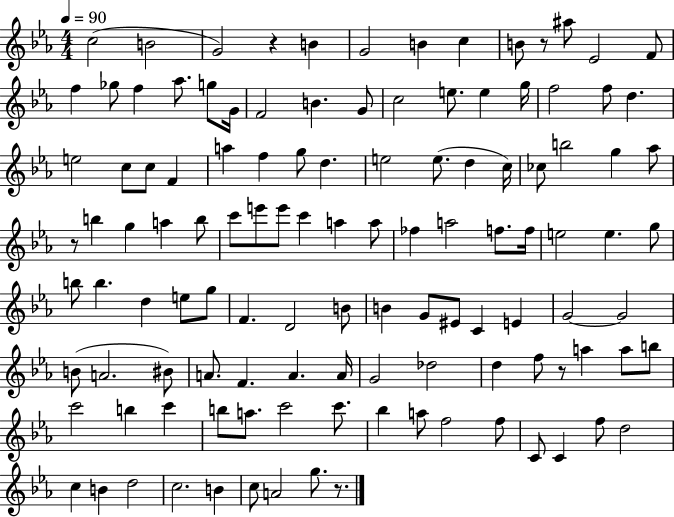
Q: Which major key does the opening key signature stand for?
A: Eb major